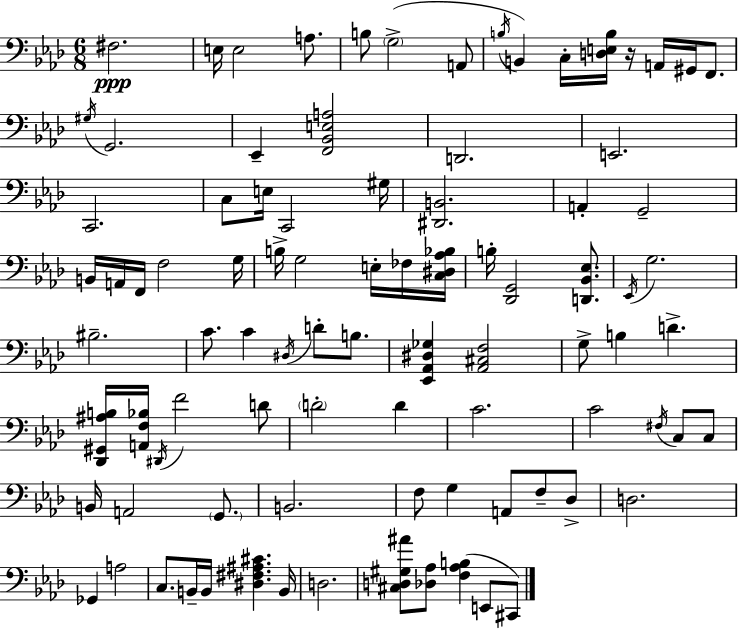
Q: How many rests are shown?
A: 1